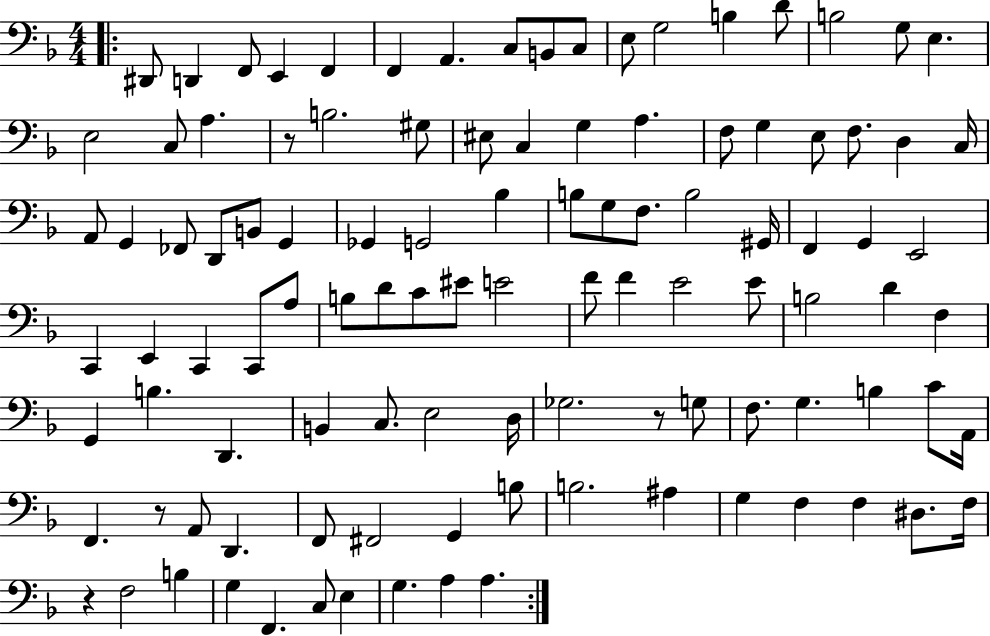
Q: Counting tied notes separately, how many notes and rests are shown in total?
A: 107